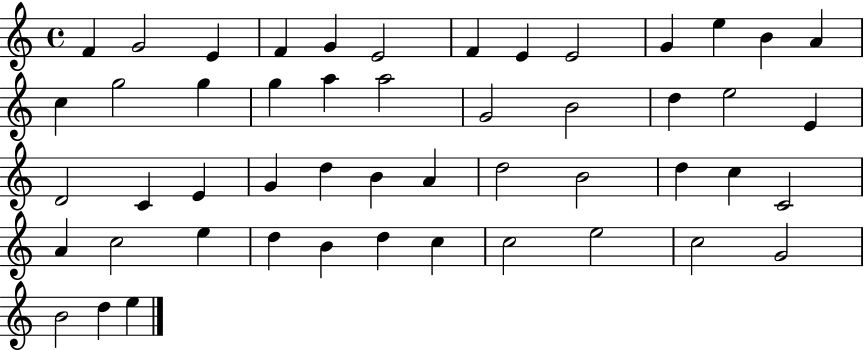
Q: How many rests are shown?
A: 0